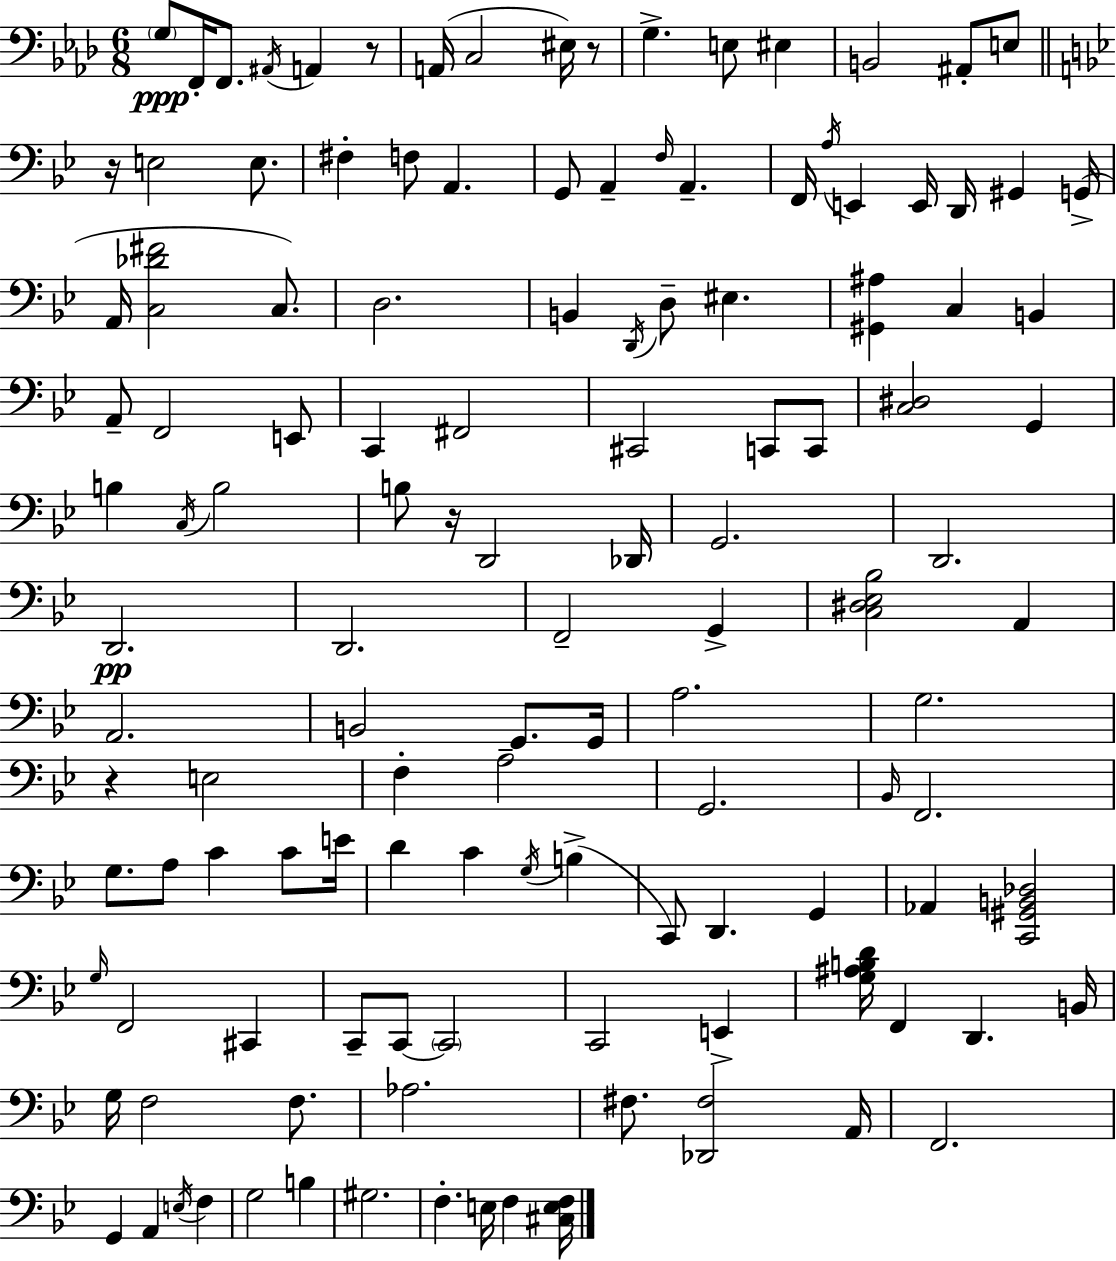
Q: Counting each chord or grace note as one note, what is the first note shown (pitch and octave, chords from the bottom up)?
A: G3